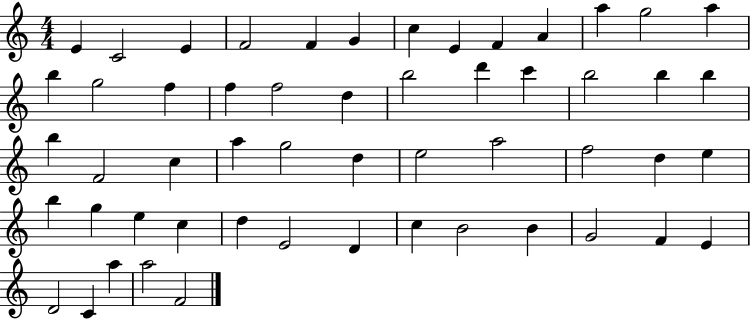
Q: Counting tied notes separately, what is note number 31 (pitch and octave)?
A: D5